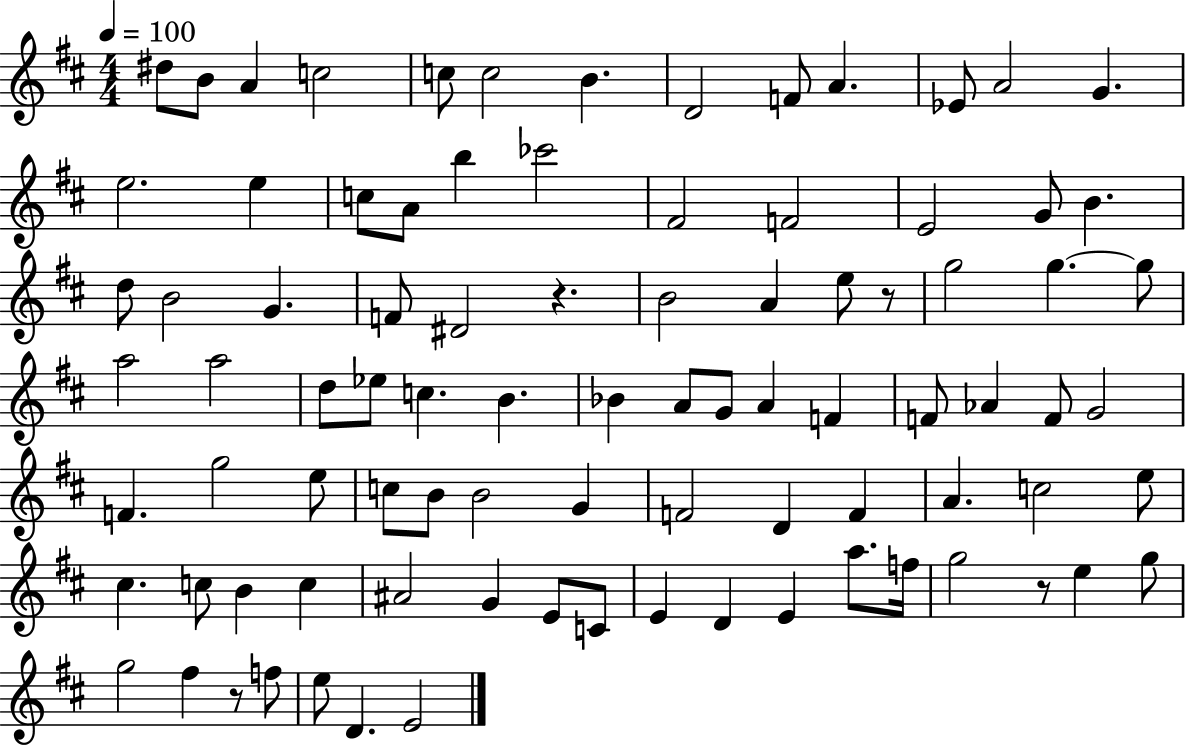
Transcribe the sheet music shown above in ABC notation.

X:1
T:
M:4/4
L:1/8
Q:1/4=100
K:D
^d B A2 =c4 | =c =c4 B3 | D4 =F A3 | _E A4 G3 |
e6 e2 | =c A b2 _c'4 | F4 =F4 | E4 G B3 |
d B4 G3 | =F ^D4 z3 | B4 A2 e z | g4 g3- g |
a4 a4 | d _e =c3 B3 | _B2 A G A2 =F2 | =F _A2 =F G4 |
=F3 g4 e | =c B B4 G2 | =F4 D2 =F2 | A3 =c4 e |
c3 =c B2 =c2 | ^A4 G2 E =C | E2 D2 E2 a3/2 =f/2 | g4 z e2 g |
g4 f2 z =f | e D3 E4 |]